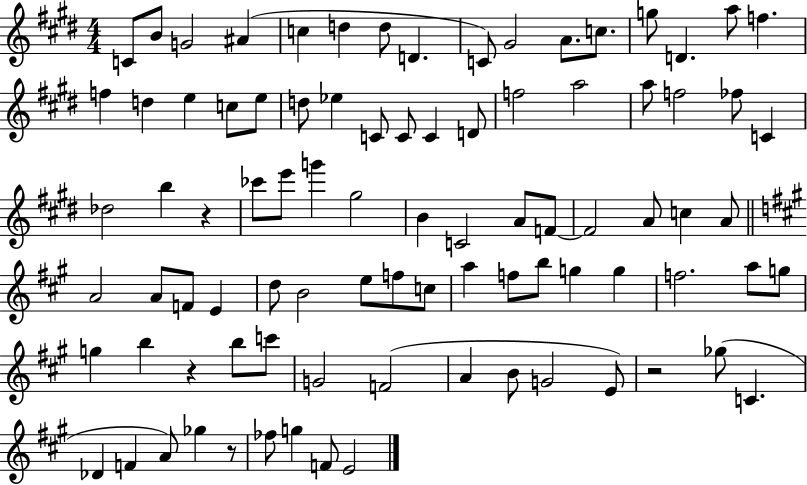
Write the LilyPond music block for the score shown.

{
  \clef treble
  \numericTimeSignature
  \time 4/4
  \key e \major
  c'8 b'8 g'2 ais'4( | c''4 d''4 d''8 d'4. | c'8) gis'2 a'8. c''8. | g''8 d'4. a''8 f''4. | \break f''4 d''4 e''4 c''8 e''8 | d''8 ees''4 c'8 c'8 c'4 d'8 | f''2 a''2 | a''8 f''2 fes''8 c'4 | \break des''2 b''4 r4 | ces'''8 e'''8 g'''4 gis''2 | b'4 c'2 a'8 f'8~ | f'2 a'8 c''4 a'8 | \break \bar "||" \break \key a \major a'2 a'8 f'8 e'4 | d''8 b'2 e''8 f''8 c''8 | a''4 f''8 b''8 g''4 g''4 | f''2. a''8 g''8 | \break g''4 b''4 r4 b''8 c'''8 | g'2 f'2( | a'4 b'8 g'2 e'8) | r2 ges''8( c'4. | \break des'4 f'4 a'8) ges''4 r8 | fes''8 g''4 f'8 e'2 | \bar "|."
}